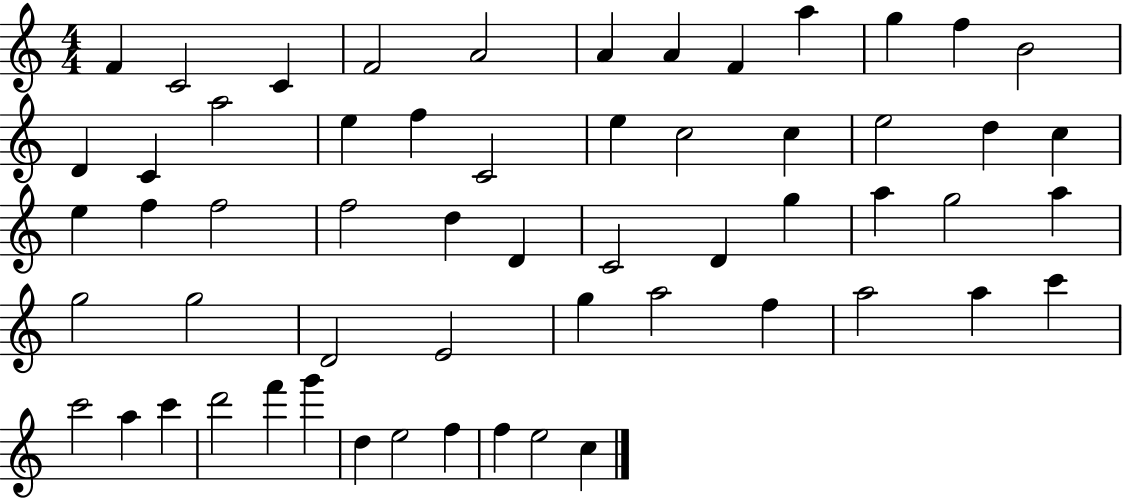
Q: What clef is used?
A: treble